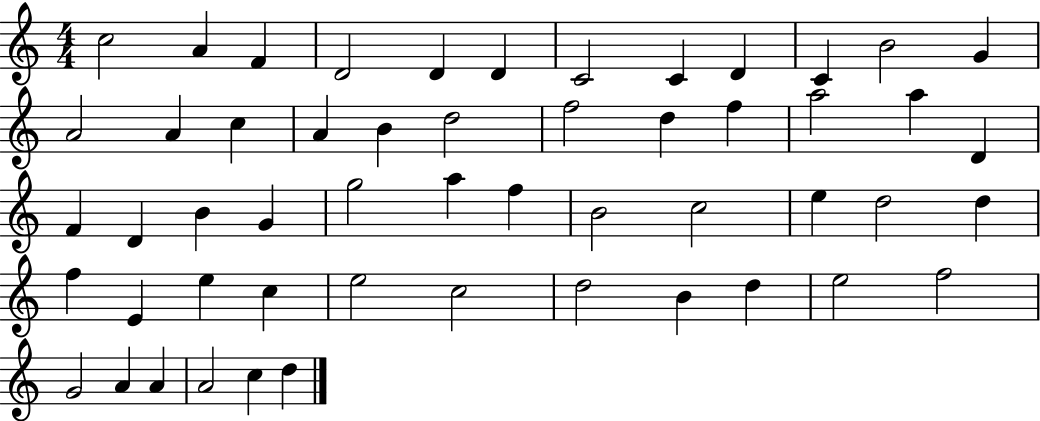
C5/h A4/q F4/q D4/h D4/q D4/q C4/h C4/q D4/q C4/q B4/h G4/q A4/h A4/q C5/q A4/q B4/q D5/h F5/h D5/q F5/q A5/h A5/q D4/q F4/q D4/q B4/q G4/q G5/h A5/q F5/q B4/h C5/h E5/q D5/h D5/q F5/q E4/q E5/q C5/q E5/h C5/h D5/h B4/q D5/q E5/h F5/h G4/h A4/q A4/q A4/h C5/q D5/q